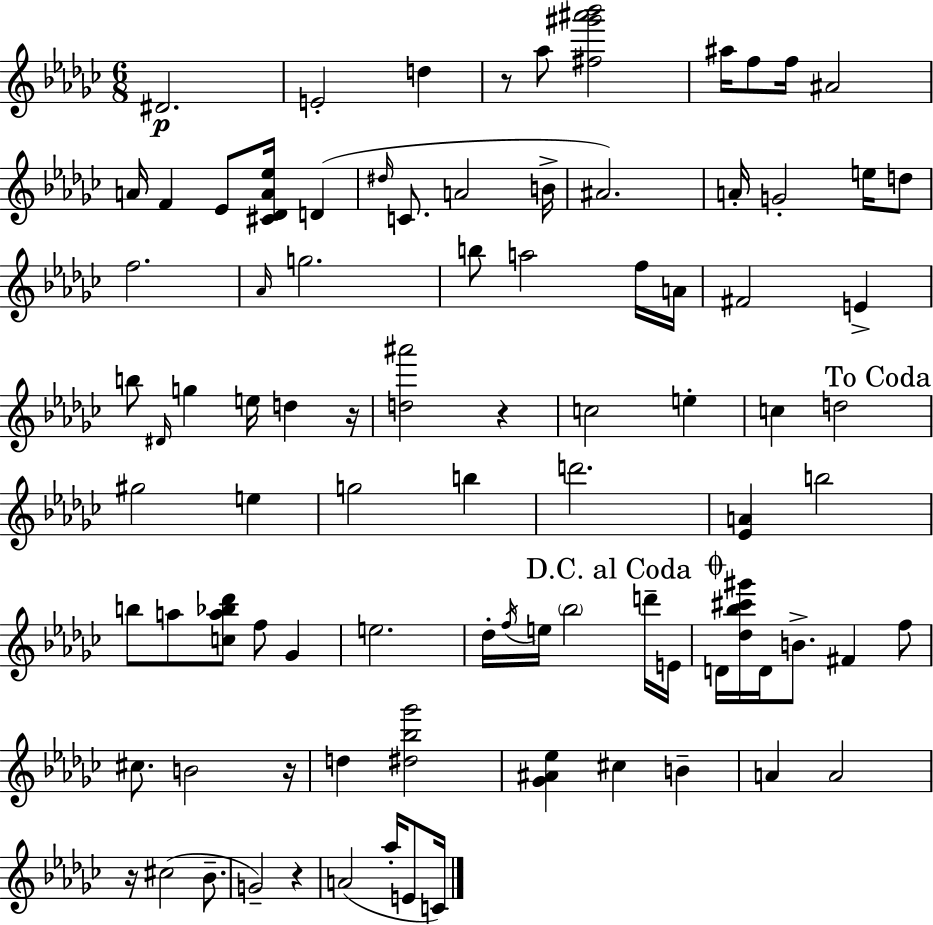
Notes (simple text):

D#4/h. E4/h D5/q R/e Ab5/e [F#5,G#6,A#6,Bb6]/h A#5/s F5/e F5/s A#4/h A4/s F4/q Eb4/e [C#4,Db4,A4,Eb5]/s D4/q {D#5/s} C4/e. A4/h B4/s A#4/h. A4/s G4/h E5/s D5/e F5/h. {Ab4/s} G5/h. B5/e A5/h F5/s A4/s F#4/h E4/q B5/e {D#4/s} G5/q E5/s D5/q R/s [D5,A#6]/h R/q C5/h E5/q C5/q D5/h G#5/h E5/q G5/h B5/q D6/h. [Eb4,A4]/q B5/h B5/e A5/e [C5,A5,Bb5,Db6]/e F5/e Gb4/q E5/h. Db5/s {F5/s} E5/s Bb5/h D6/s E4/s D4/s [Db5,Bb5,C#6,G#6]/s D4/s B4/e. F#4/q F5/e C#5/e. B4/h R/s D5/q [D#5,Bb5,Gb6]/h [Gb4,A#4,Eb5]/q C#5/q B4/q A4/q A4/h R/s C#5/h Bb4/e. G4/h R/q A4/h Ab5/s E4/e C4/s